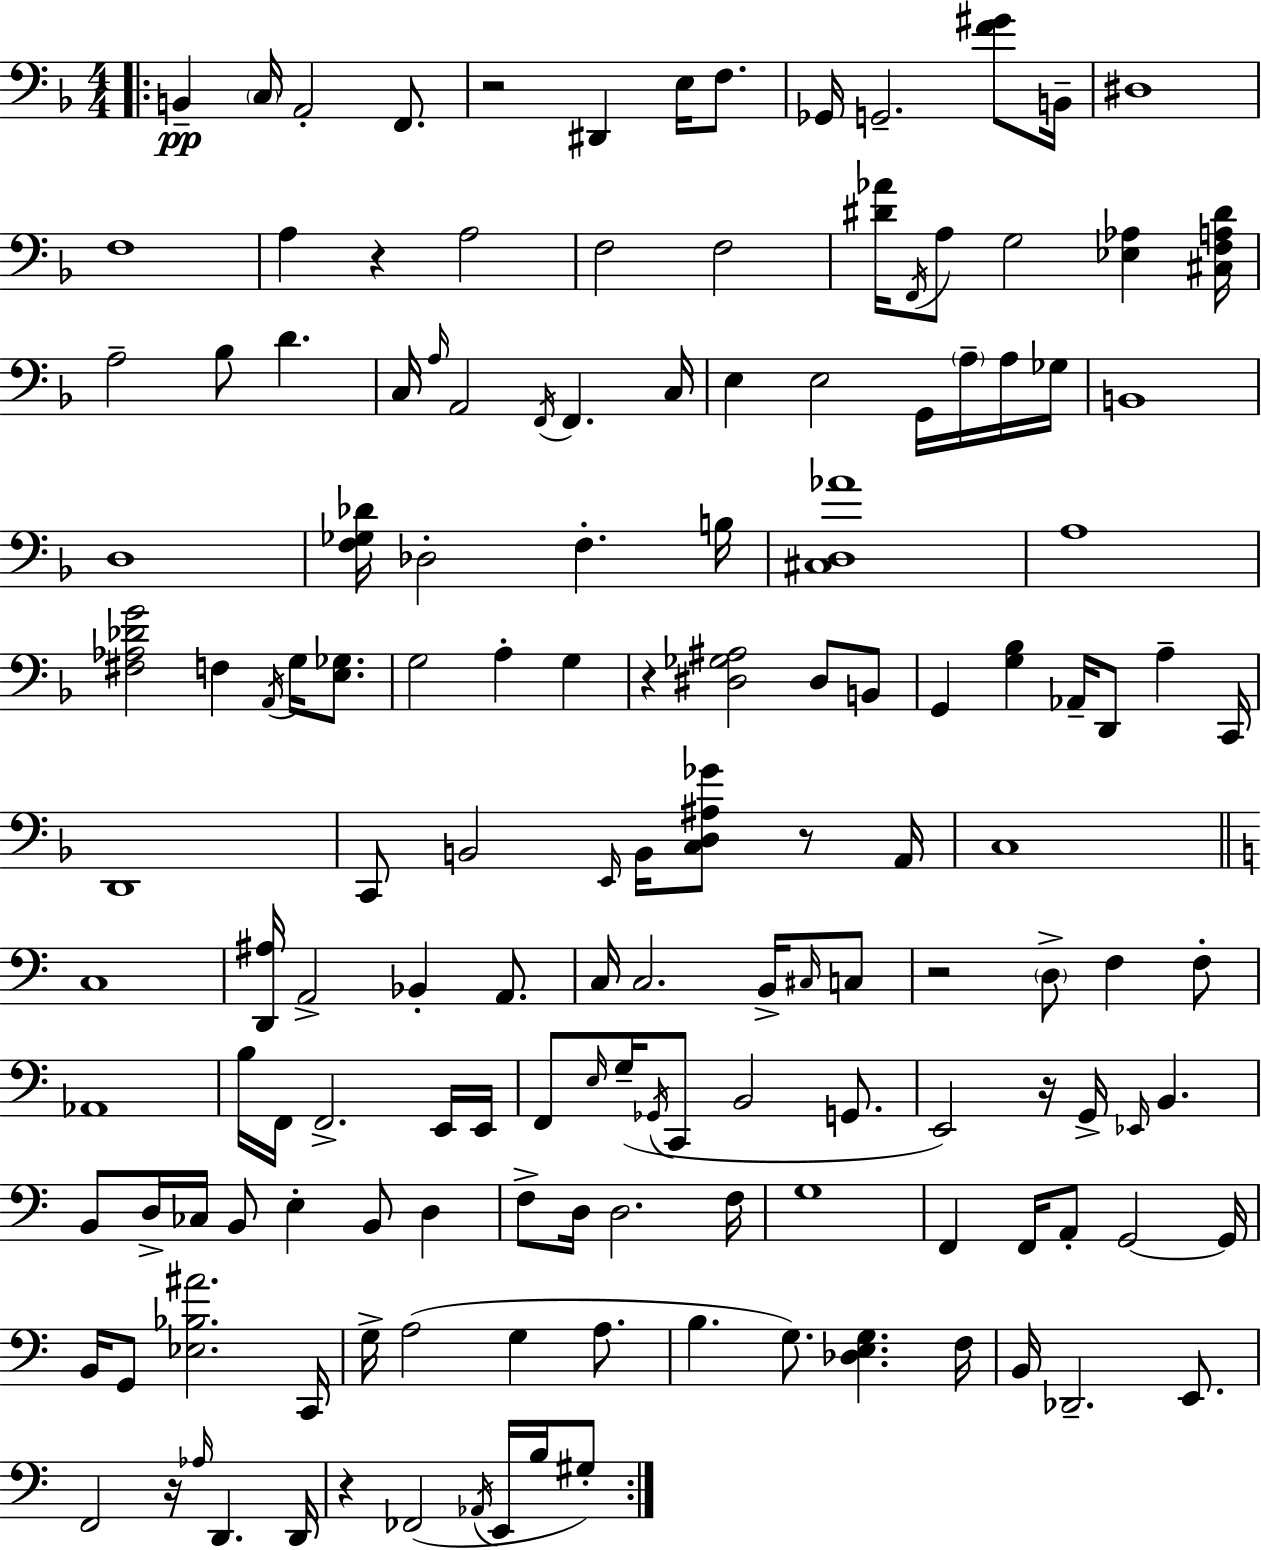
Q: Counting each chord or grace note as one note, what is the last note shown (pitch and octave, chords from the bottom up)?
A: G#3